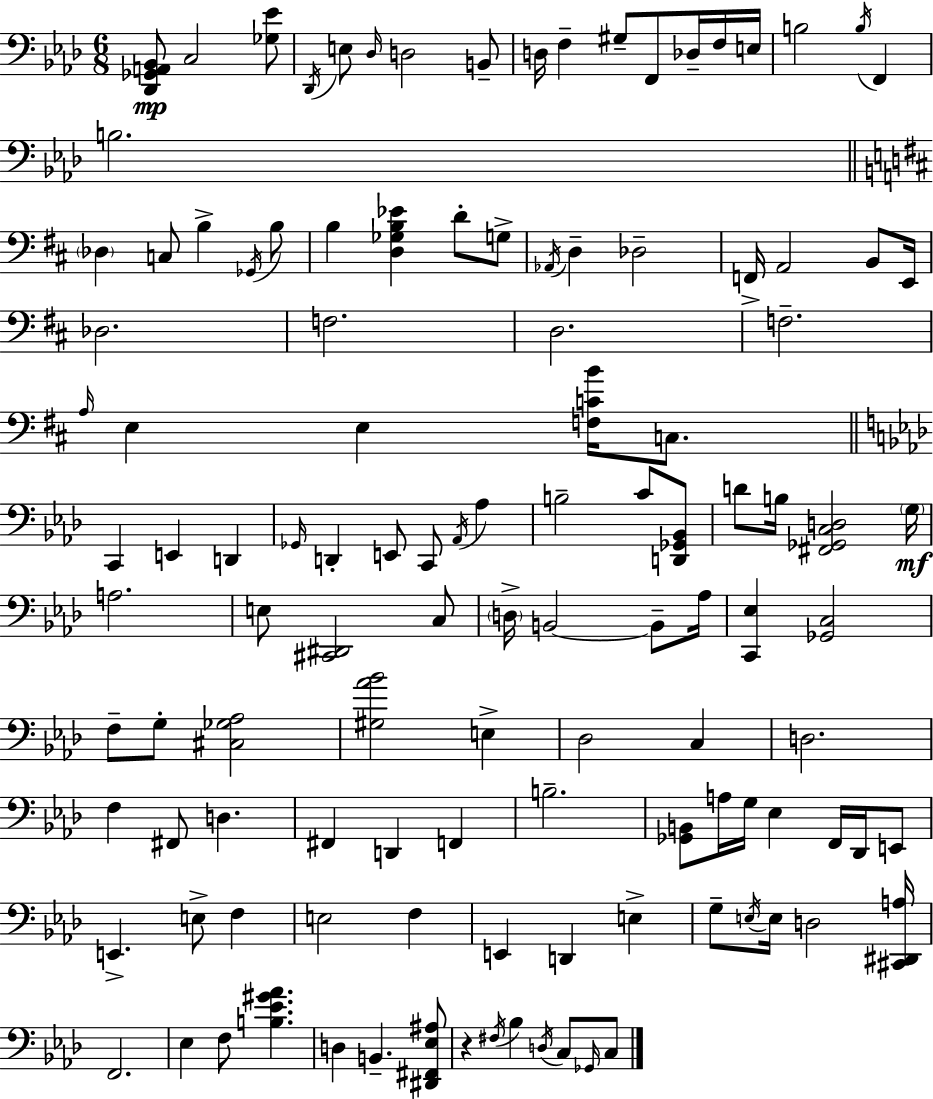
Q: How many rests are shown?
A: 1